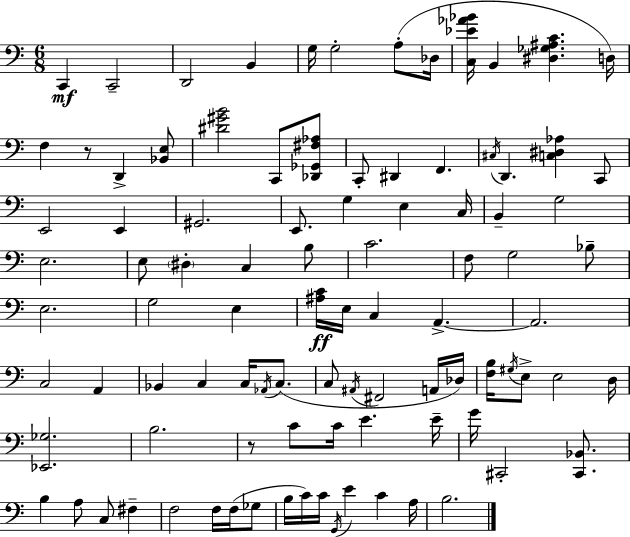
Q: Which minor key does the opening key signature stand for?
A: A minor